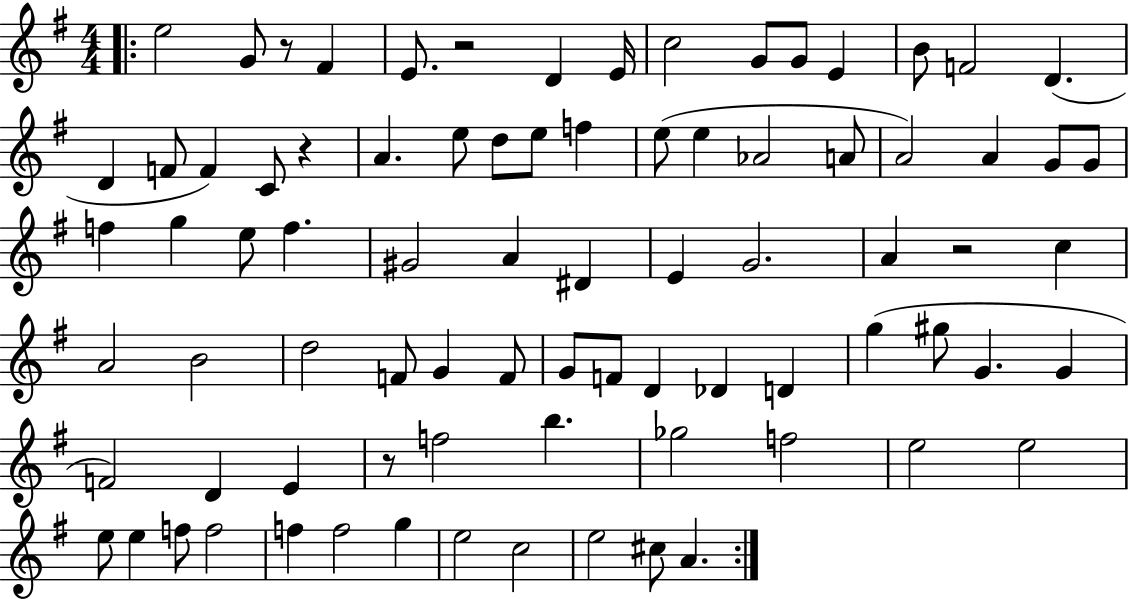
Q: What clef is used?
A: treble